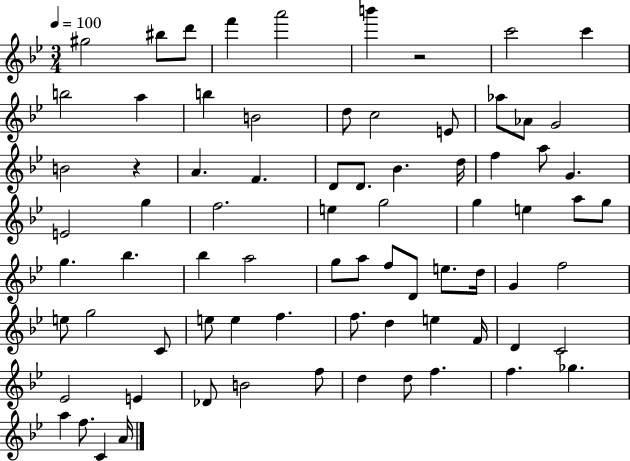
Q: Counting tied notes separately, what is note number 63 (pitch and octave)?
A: E4